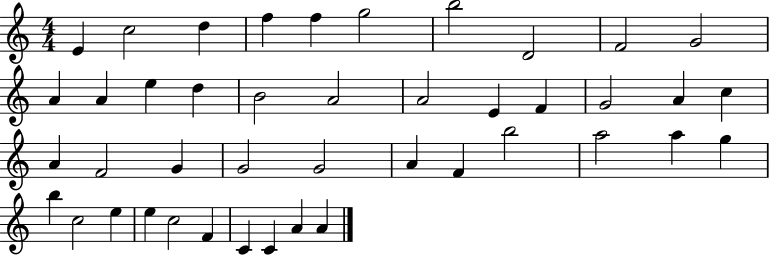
E4/q C5/h D5/q F5/q F5/q G5/h B5/h D4/h F4/h G4/h A4/q A4/q E5/q D5/q B4/h A4/h A4/h E4/q F4/q G4/h A4/q C5/q A4/q F4/h G4/q G4/h G4/h A4/q F4/q B5/h A5/h A5/q G5/q B5/q C5/h E5/q E5/q C5/h F4/q C4/q C4/q A4/q A4/q